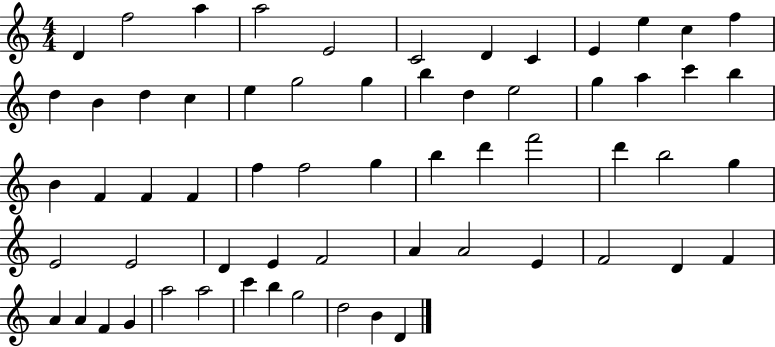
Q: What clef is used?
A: treble